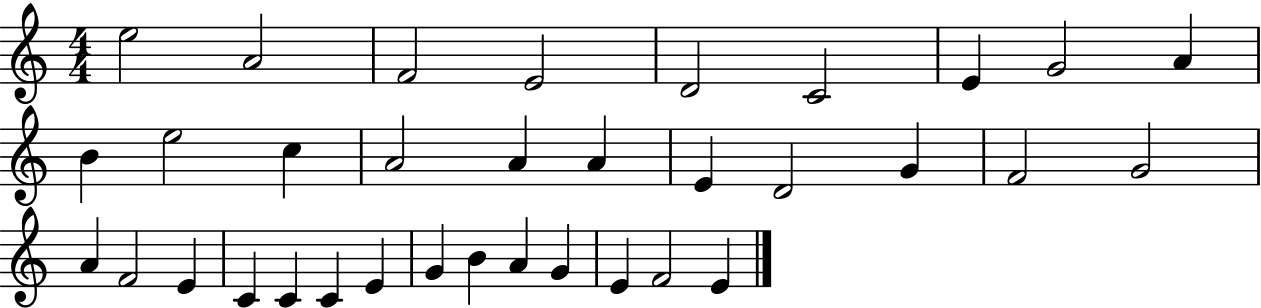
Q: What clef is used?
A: treble